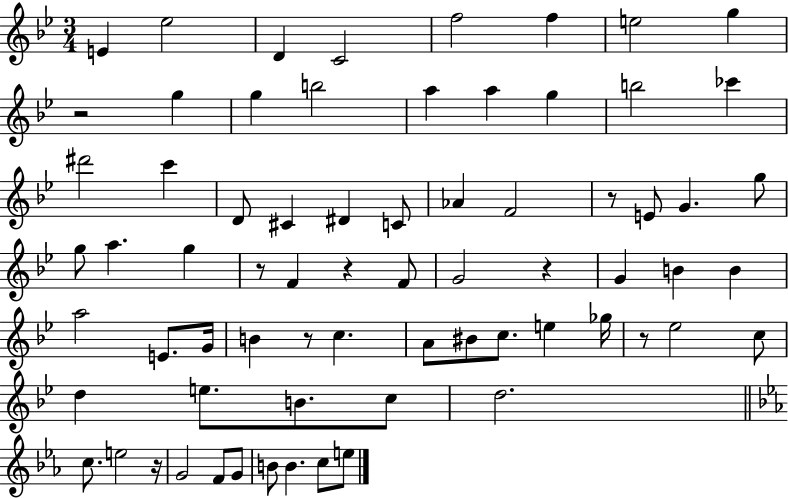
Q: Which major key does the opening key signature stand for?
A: Bb major